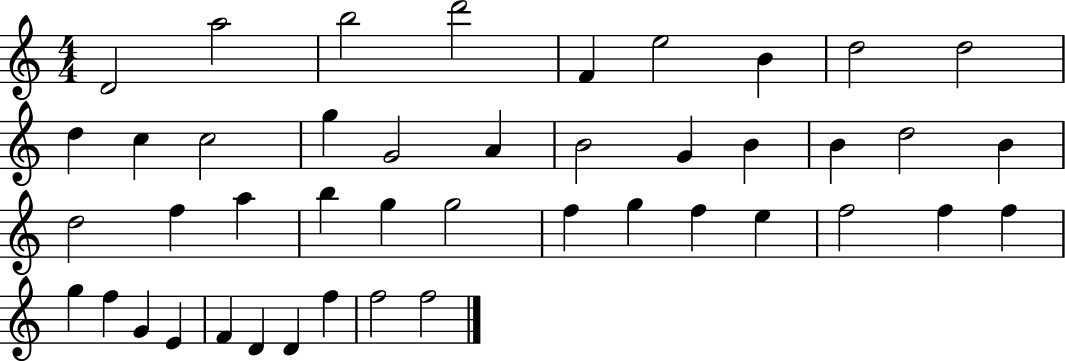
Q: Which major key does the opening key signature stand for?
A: C major